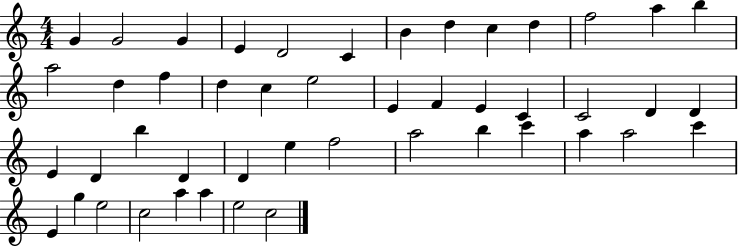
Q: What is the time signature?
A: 4/4